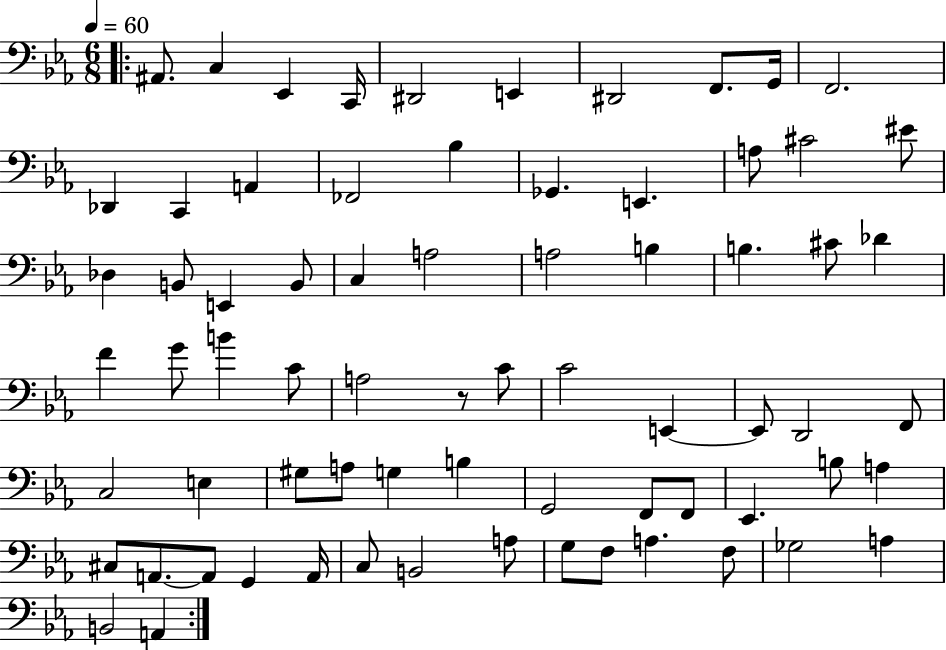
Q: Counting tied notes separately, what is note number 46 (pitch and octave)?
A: A3